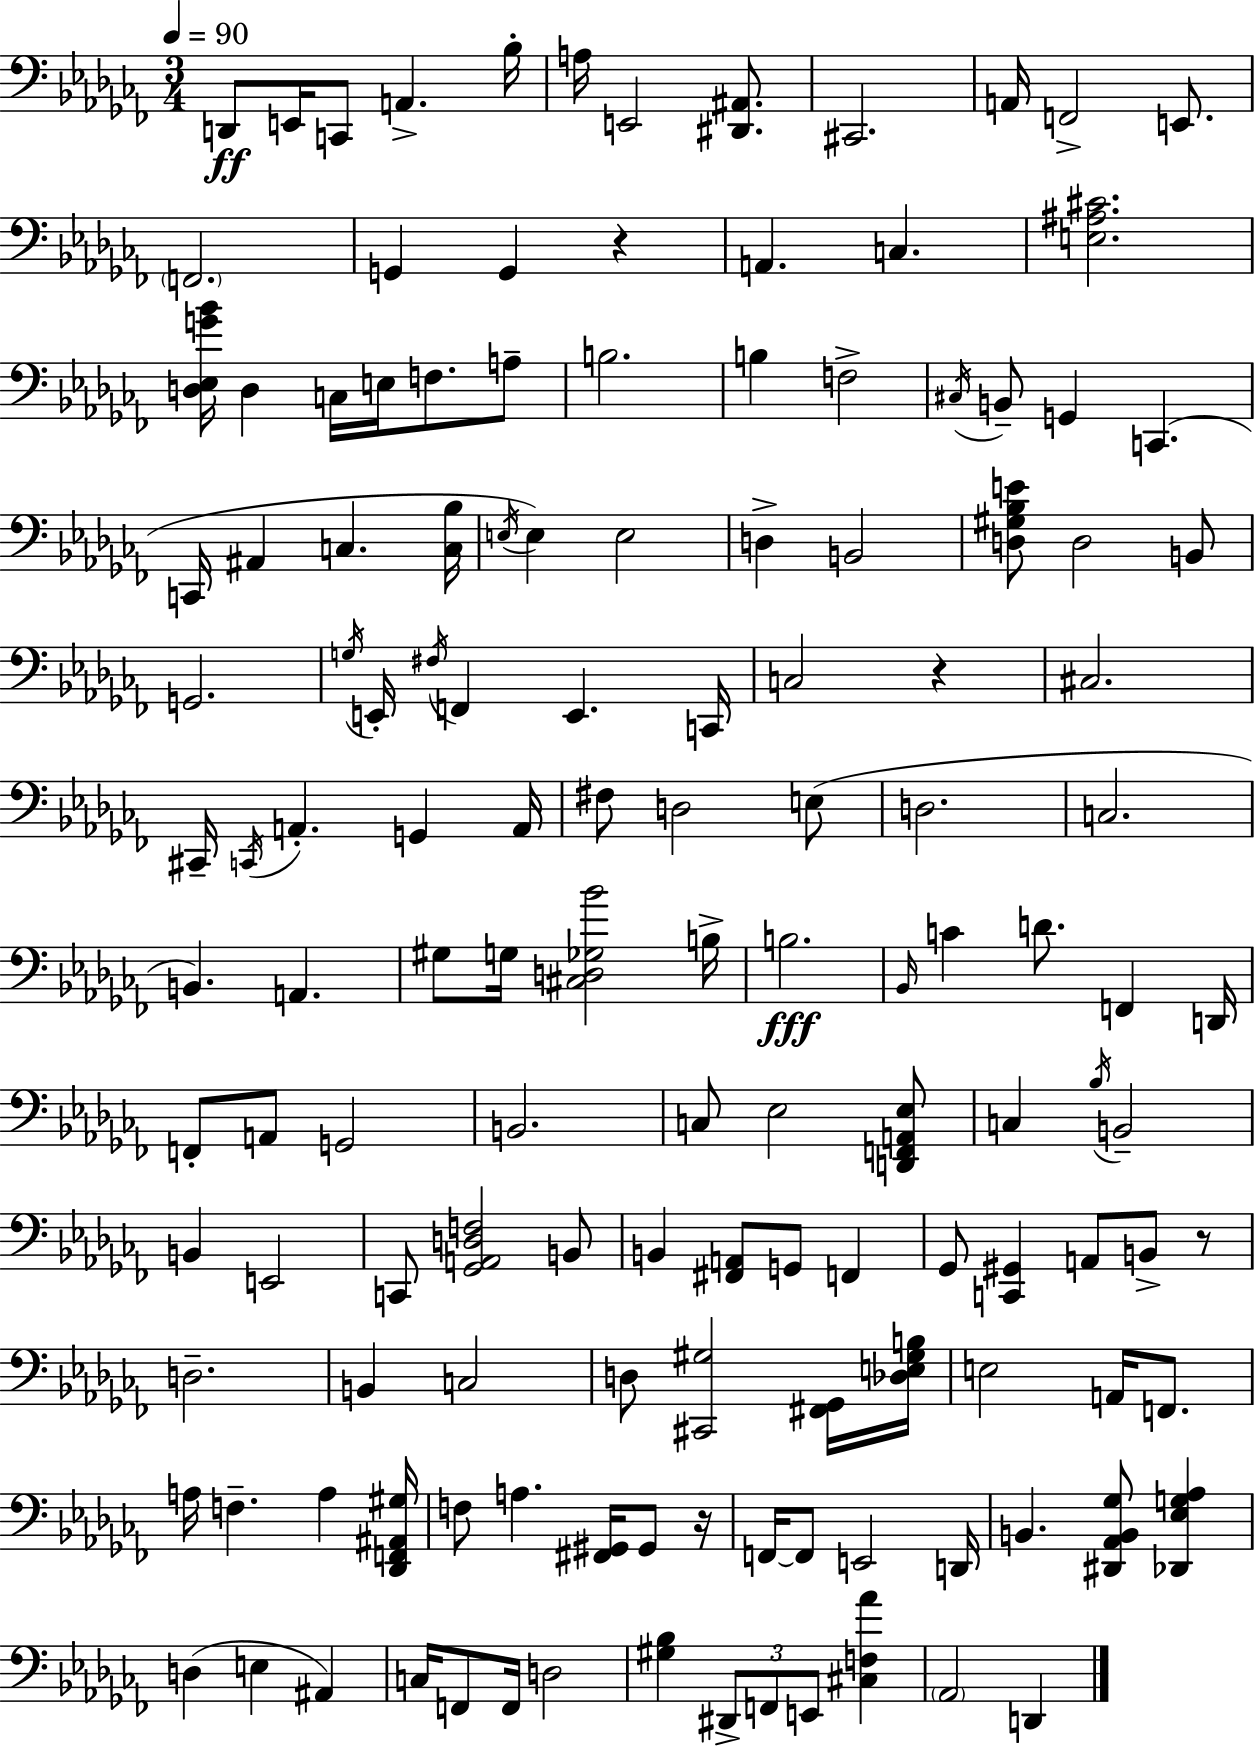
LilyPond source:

{
  \clef bass
  \numericTimeSignature
  \time 3/4
  \key aes \minor
  \tempo 4 = 90
  d,8\ff e,16 c,8 a,4.-> bes16-. | a16 e,2 <dis, ais,>8. | cis,2. | a,16 f,2-> e,8. | \break \parenthesize f,2. | g,4 g,4 r4 | a,4. c4. | <e ais cis'>2. | \break <d ees g' bes'>16 d4 c16 e16 f8. a8-- | b2. | b4 f2-> | \acciaccatura { cis16 } b,8-- g,4 c,4.( | \break c,16 ais,4 c4. <c bes>16 | \acciaccatura { e16 }) e4 e2 | d4-> b,2 | <d gis bes e'>8 d2 b,8 | \break g,2. | \acciaccatura { g16 } e,16-. \acciaccatura { fis16 } f,4 e,4. c,16 | c2 r4 | cis2. | \break cis,16-- \acciaccatura { c,16 } a,4.-. g,4 a,16 | fis8 d2 e8( | d2. | c2. | \break b,4.) a,4. | gis8 g16 <cis d ges bes'>2 b16-> | b2.\fff | \grace { bes,16 } c'4 d'8. f,4 d,16 | \break f,8-. a,8 g,2 | b,2. | c8 ees2 <d, f, a, ees>8 | c4 \acciaccatura { bes16 } b,2-- | \break b,4 e,2 | c,8 <ges, a, d f>2 b,8 | b,4 <fis, a,>8 g,8 f,4 | ges,8 <c, gis,>4 a,8 b,8-> r8 | \break d2.-- | b,4 c2 | d8 <cis, gis>2 <fis, ges,>16 <des e gis b>16 | e2 a,16 f,8. | \break a16 f4.-- a4 <des, f, ais, gis>16 | f8 a4. <fis, gis,>16 gis,8 r16 | f,16~ f,8 e,2 d,16 | b,4. <dis, aes, b, ges>8 <des, ees g aes>4 | \break d4( e4 ais,4) | c16 f,8 f,16 d2 | <gis bes>4 \tuplet 3/2 { dis,8-> f,8 e,8 } <cis f aes'>4 | \parenthesize aes,2 d,4 | \break \bar "|."
}